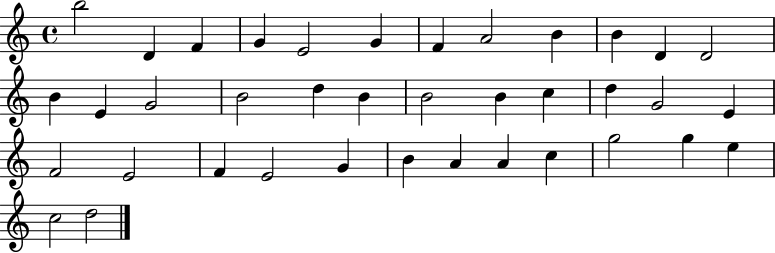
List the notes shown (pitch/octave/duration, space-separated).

B5/h D4/q F4/q G4/q E4/h G4/q F4/q A4/h B4/q B4/q D4/q D4/h B4/q E4/q G4/h B4/h D5/q B4/q B4/h B4/q C5/q D5/q G4/h E4/q F4/h E4/h F4/q E4/h G4/q B4/q A4/q A4/q C5/q G5/h G5/q E5/q C5/h D5/h